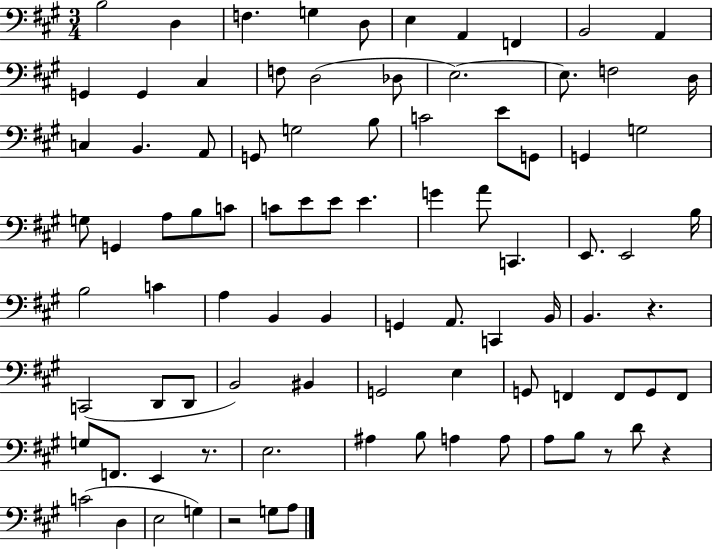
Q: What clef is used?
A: bass